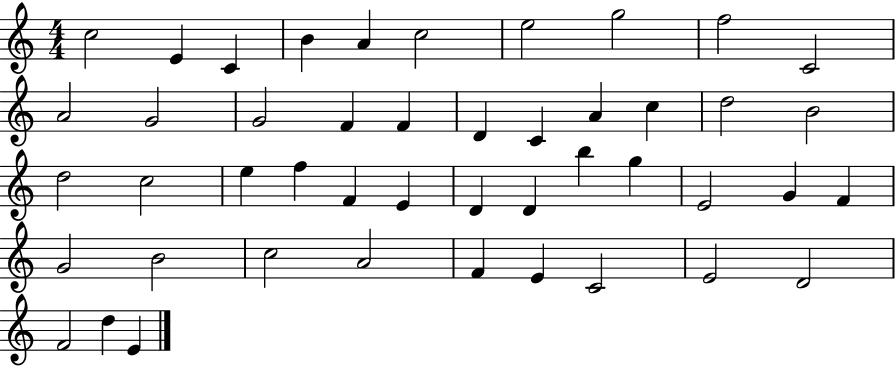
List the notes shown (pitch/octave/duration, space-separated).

C5/h E4/q C4/q B4/q A4/q C5/h E5/h G5/h F5/h C4/h A4/h G4/h G4/h F4/q F4/q D4/q C4/q A4/q C5/q D5/h B4/h D5/h C5/h E5/q F5/q F4/q E4/q D4/q D4/q B5/q G5/q E4/h G4/q F4/q G4/h B4/h C5/h A4/h F4/q E4/q C4/h E4/h D4/h F4/h D5/q E4/q